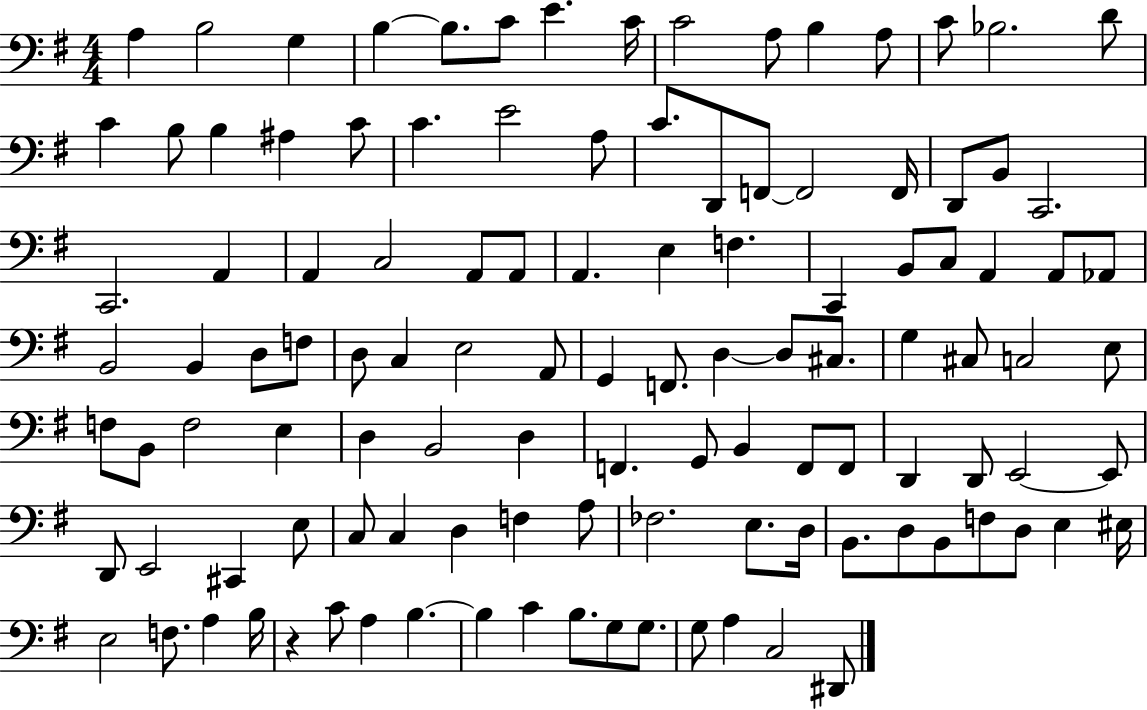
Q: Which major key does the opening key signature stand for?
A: G major